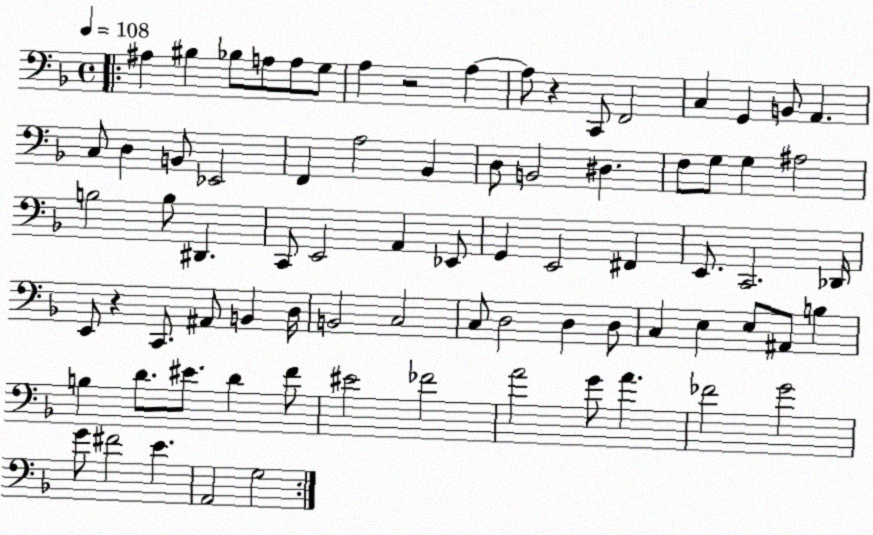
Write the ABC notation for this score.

X:1
T:
M:C
L:1/8
Q:1/4=108
K:F clef=bass
|: ^A,2 ^B,2 _B, =A, =A, G, | A,2 z4 A,2- | A, z2 C,, F,,4 | C,2 G,,2 =B,, A,,3 |
C, D,2 =B,, _E,,4 | F,,2 A,4 B,,2 | D, =B,,4 ^D,3 | F, G, G,2 ^A,4 |
=B,4 =B, ^D,,3 | C,, E,,4 A,,2 _E,, | G,,2 E,,4 ^F,,2 | E,,3/2 C,,6 _D,,/2 |
E,, z2 C,,3/2 ^A,, =B,,2 D,/2 | =B,,4 C,4 | C, D,4 D,2 D, | C,2 E,2 E, ^A,, =B,2 |
=B,2 D3/2 ^E3/2 D2 F | ^E4 _F4 | A4 G A3 | _F4 G4 |
G ^F4 E3 | A,,4 G,4 :|